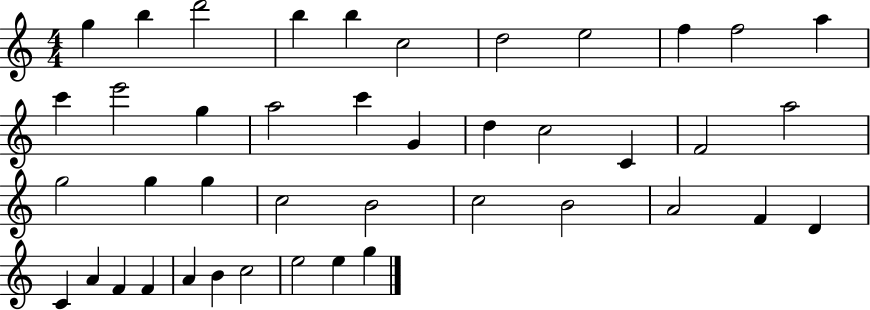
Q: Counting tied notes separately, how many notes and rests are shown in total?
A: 42